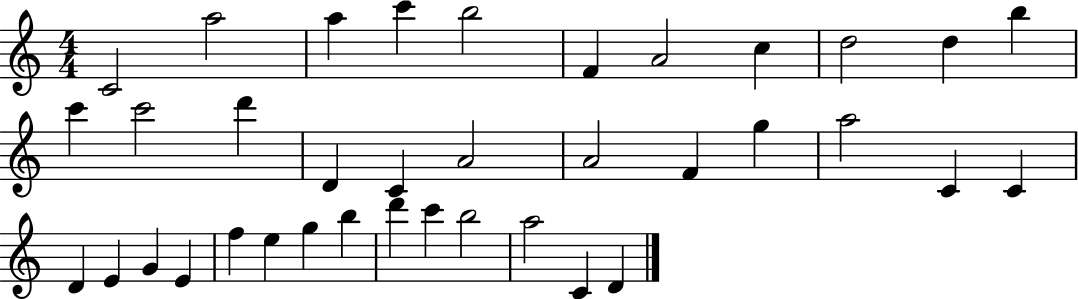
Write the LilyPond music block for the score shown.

{
  \clef treble
  \numericTimeSignature
  \time 4/4
  \key c \major
  c'2 a''2 | a''4 c'''4 b''2 | f'4 a'2 c''4 | d''2 d''4 b''4 | \break c'''4 c'''2 d'''4 | d'4 c'4 a'2 | a'2 f'4 g''4 | a''2 c'4 c'4 | \break d'4 e'4 g'4 e'4 | f''4 e''4 g''4 b''4 | d'''4 c'''4 b''2 | a''2 c'4 d'4 | \break \bar "|."
}